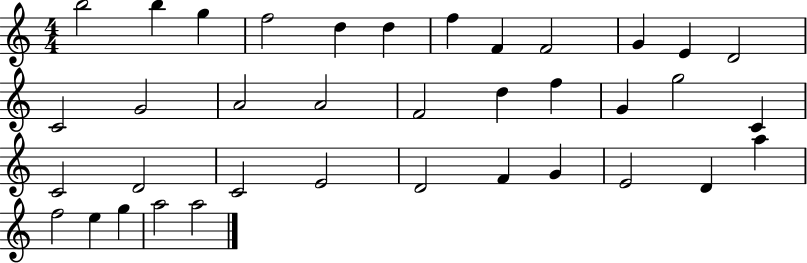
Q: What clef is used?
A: treble